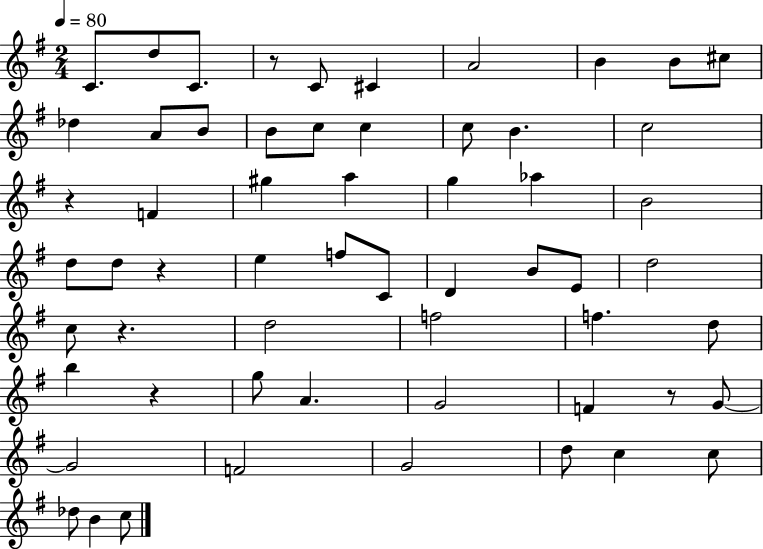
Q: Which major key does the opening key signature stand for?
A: G major